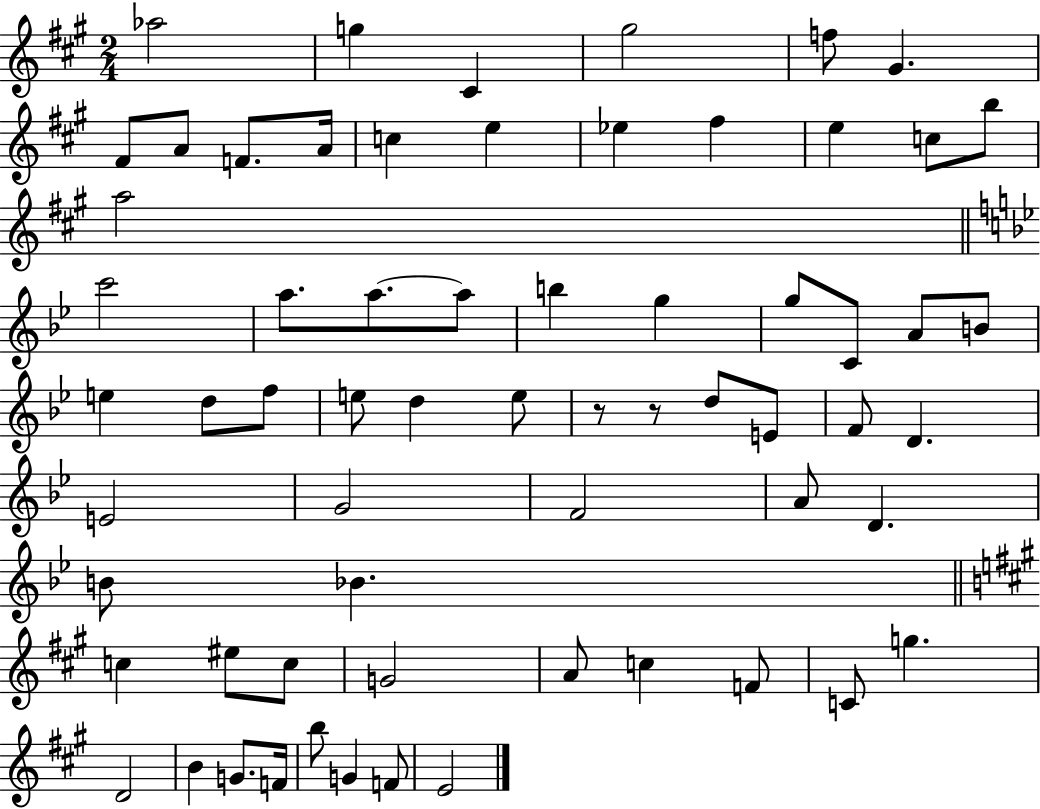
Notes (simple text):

Ab5/h G5/q C#4/q G#5/h F5/e G#4/q. F#4/e A4/e F4/e. A4/s C5/q E5/q Eb5/q F#5/q E5/q C5/e B5/e A5/h C6/h A5/e. A5/e. A5/e B5/q G5/q G5/e C4/e A4/e B4/e E5/q D5/e F5/e E5/e D5/q E5/e R/e R/e D5/e E4/e F4/e D4/q. E4/h G4/h F4/h A4/e D4/q. B4/e Bb4/q. C5/q E#5/e C5/e G4/h A4/e C5/q F4/e C4/e G5/q. D4/h B4/q G4/e. F4/s B5/e G4/q F4/e E4/h